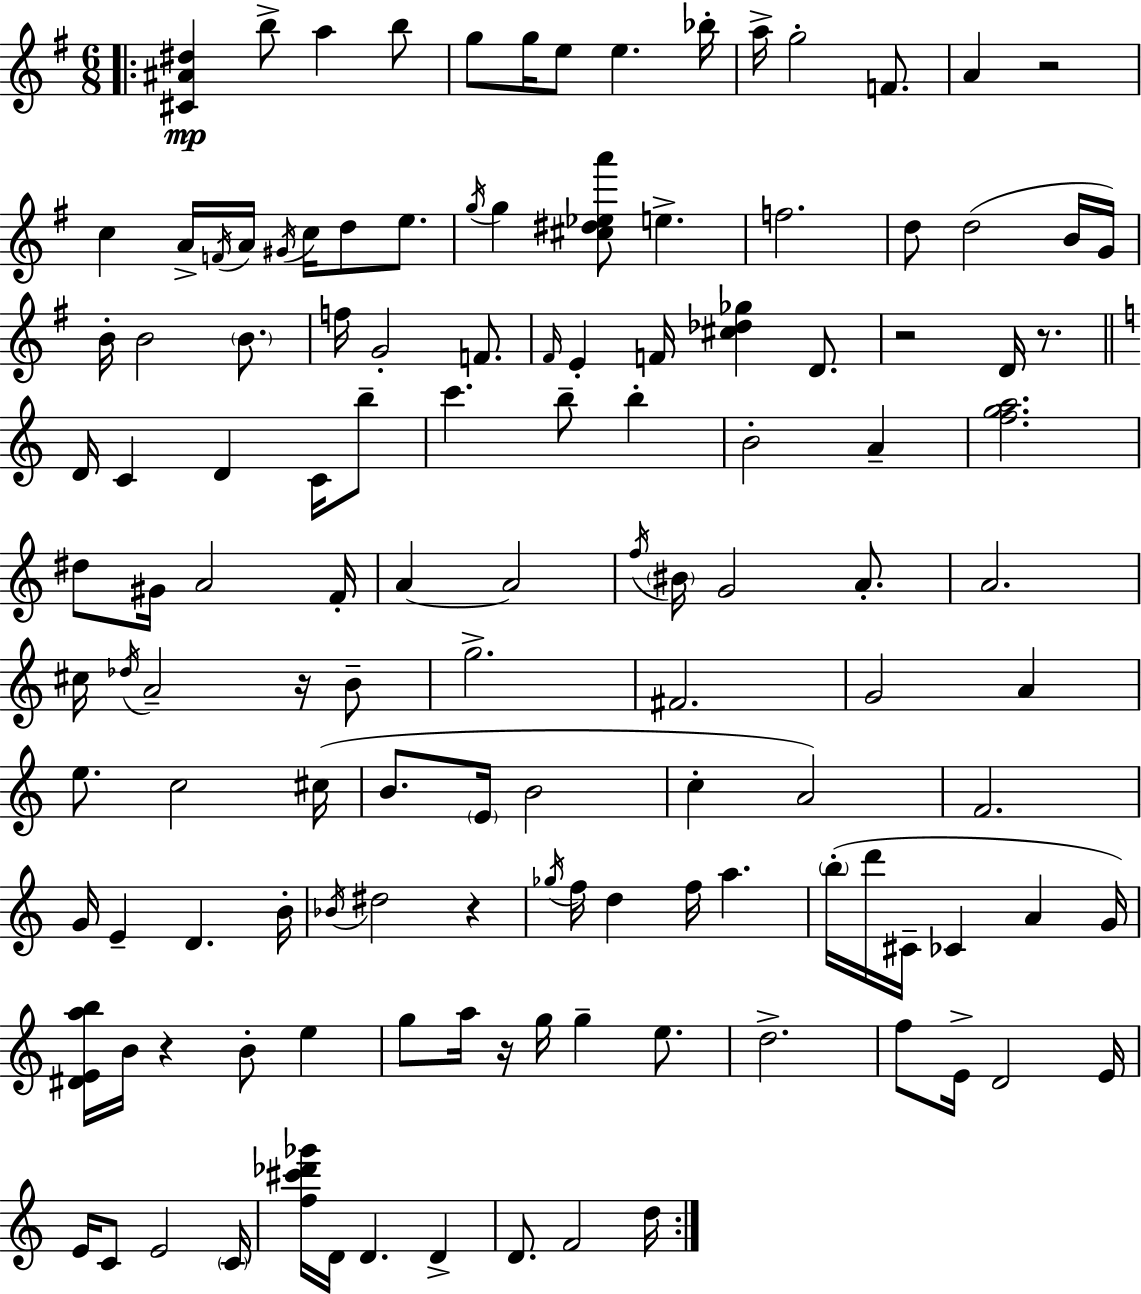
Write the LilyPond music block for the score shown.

{
  \clef treble
  \numericTimeSignature
  \time 6/8
  \key g \major
  \repeat volta 2 { \bar ".|:" <cis' ais' dis''>4\mp b''8-> a''4 b''8 | g''8 g''16 e''8 e''4. bes''16-. | a''16-> g''2-. f'8. | a'4 r2 | \break c''4 a'16-> \acciaccatura { f'16 } a'16 \acciaccatura { gis'16 } c''16 d''8 e''8. | \acciaccatura { g''16 } g''4 <cis'' dis'' ees'' a'''>8 e''4.-> | f''2. | d''8 d''2( b'16 g'16) | \break b'16-. b'2 \parenthesize b'8. | f''16 g'2-. f'8. | \grace { fis'16 } e'4-. f'16 <cis'' des'' ges''>4 d'8. | r2 d'16 r8. | \break \bar "||" \break \key a \minor d'16 c'4 d'4 c'16 b''8-- | c'''4. b''8-- b''4-. | b'2-. a'4-- | <f'' g'' a''>2. | \break dis''8 gis'16 a'2 f'16-. | a'4~ a'2 | \acciaccatura { f''16 } \parenthesize bis'16 g'2 a'8.-. | a'2. | \break cis''16 \acciaccatura { des''16 } a'2-- r16 b'8-- | g''2.-> | fis'2. | g'2 a'4 | \break e''8. c''2 cis''16( | b'8. \parenthesize e'16 b'2 | c''4-. a'2) | f'2. | \break g'16 e'4-- d'4. b'16-. | \acciaccatura { bes'16 } dis''2 r4 | \acciaccatura { ges''16 } f''16 d''4 f''16 a''4. | \parenthesize b''16-.( d'''16 cis'16-- ces'4 a'4 g'16) | \break <dis' e' a'' b''>16 b'16 r4 b'8-. e''4 | g''8 a''16 r16 g''16 g''4-- e''8. | d''2.-> | f''8 e'16-> d'2 e'16 | \break e'16 c'8 e'2 \parenthesize c'16 | <f'' cis''' des''' ges'''>16 d'16 d'4. d'4-> | d'8. f'2 d''16 | }
}